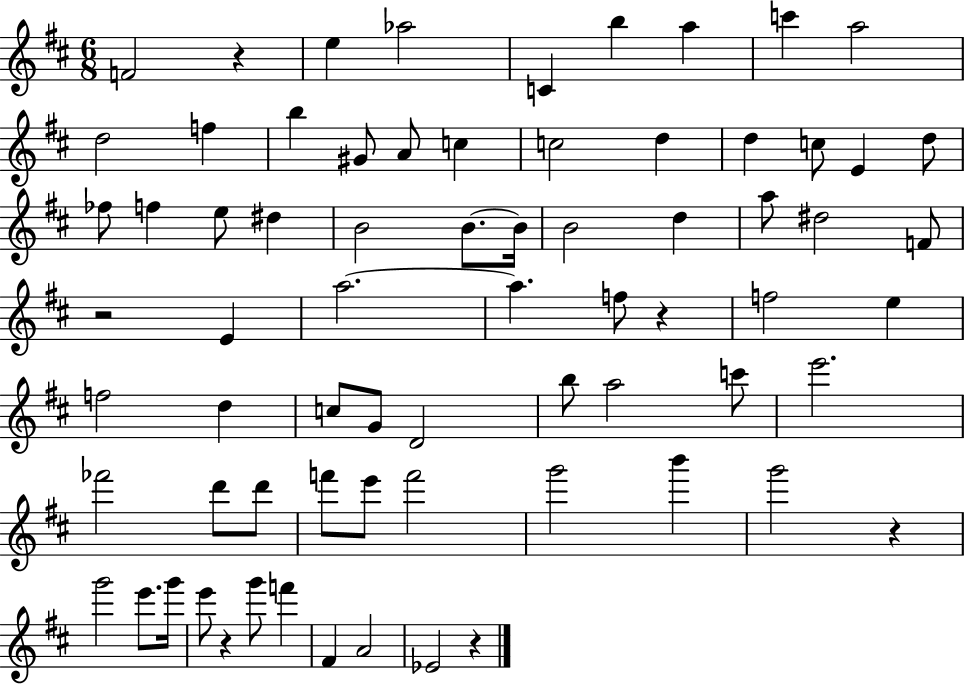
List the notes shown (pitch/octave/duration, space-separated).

F4/h R/q E5/q Ab5/h C4/q B5/q A5/q C6/q A5/h D5/h F5/q B5/q G#4/e A4/e C5/q C5/h D5/q D5/q C5/e E4/q D5/e Fb5/e F5/q E5/e D#5/q B4/h B4/e. B4/s B4/h D5/q A5/e D#5/h F4/e R/h E4/q A5/h. A5/q. F5/e R/q F5/h E5/q F5/h D5/q C5/e G4/e D4/h B5/e A5/h C6/e E6/h. Fb6/h D6/e D6/e F6/e E6/e F6/h G6/h B6/q G6/h R/q G6/h E6/e. G6/s E6/e R/q G6/e F6/q F#4/q A4/h Eb4/h R/q